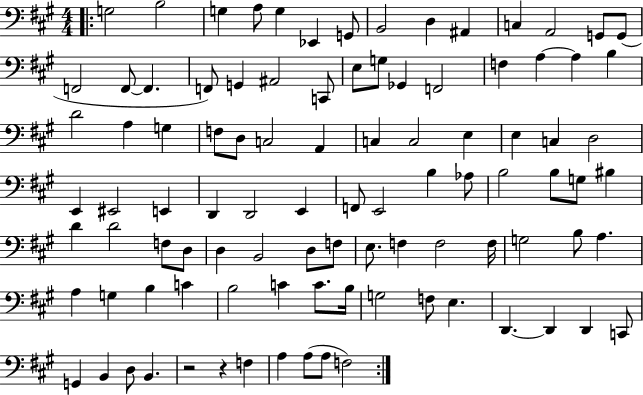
G3/h B3/h G3/q A3/e G3/q Eb2/q G2/e B2/h D3/q A#2/q C3/q A2/h G2/e G2/e F2/h F2/e F2/q. F2/e G2/q A#2/h C2/e E3/e G3/e Gb2/q F2/h F3/q A3/q A3/q B3/q D4/h A3/q G3/q F3/e D3/e C3/h A2/q C3/q C3/h E3/q E3/q C3/q D3/h E2/q E#2/h E2/q D2/q D2/h E2/q F2/e E2/h B3/q Ab3/e B3/h B3/e G3/e B#3/q D4/q D4/h F3/e D3/e D3/q B2/h D3/e F3/e E3/e. F3/q F3/h F3/s G3/h B3/e A3/q. A3/q G3/q B3/q C4/q B3/h C4/q C4/e. B3/s G3/h F3/e E3/q. D2/q. D2/q D2/q C2/e G2/q B2/q D3/e B2/q. R/h R/q F3/q A3/q A3/e A3/e F3/h